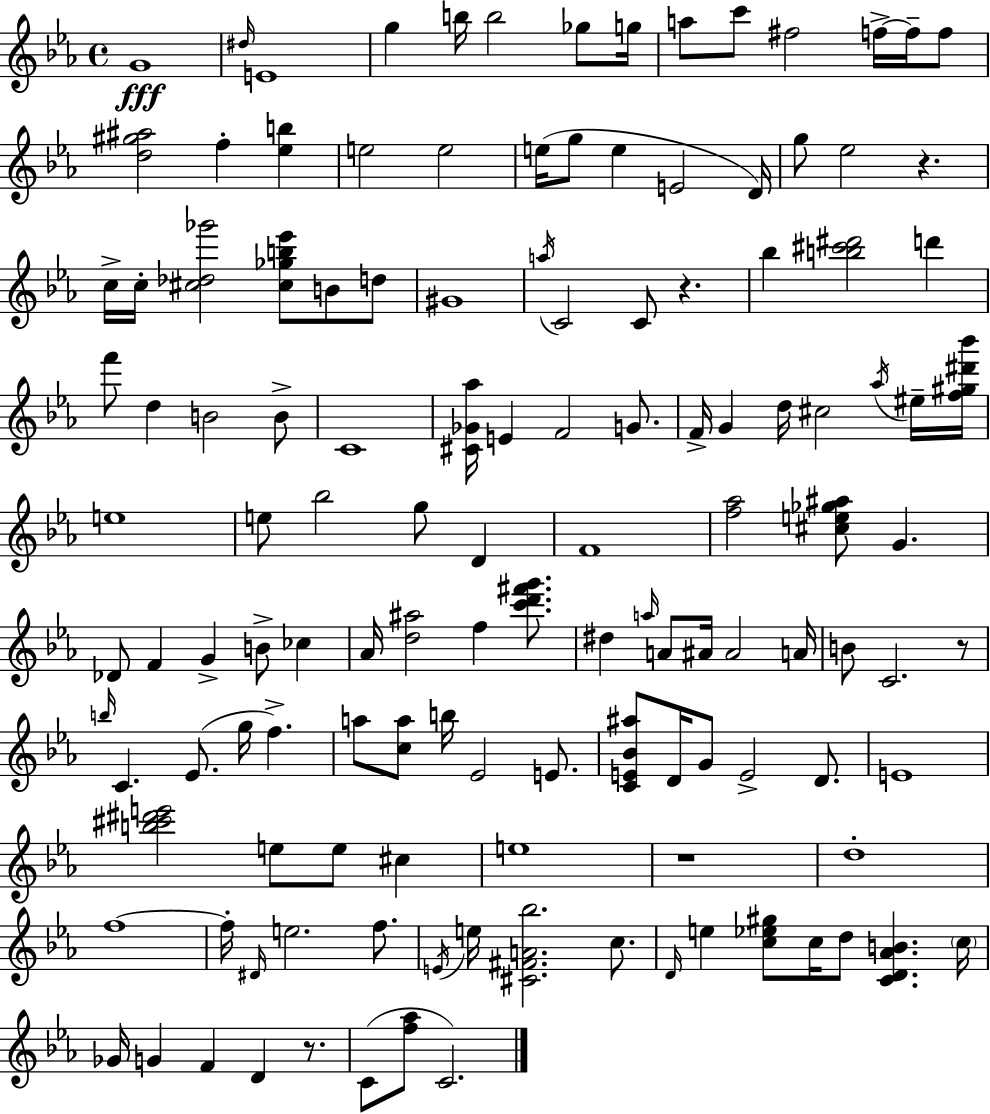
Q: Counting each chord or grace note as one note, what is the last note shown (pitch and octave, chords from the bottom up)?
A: C4